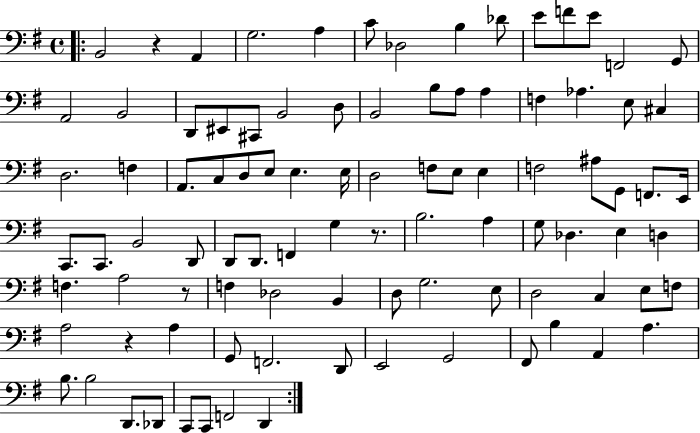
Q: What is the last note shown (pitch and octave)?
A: D2